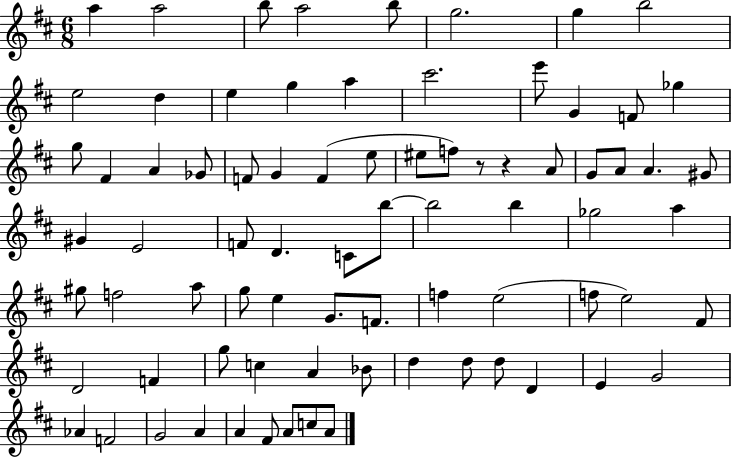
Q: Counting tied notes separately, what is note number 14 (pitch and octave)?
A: C#6